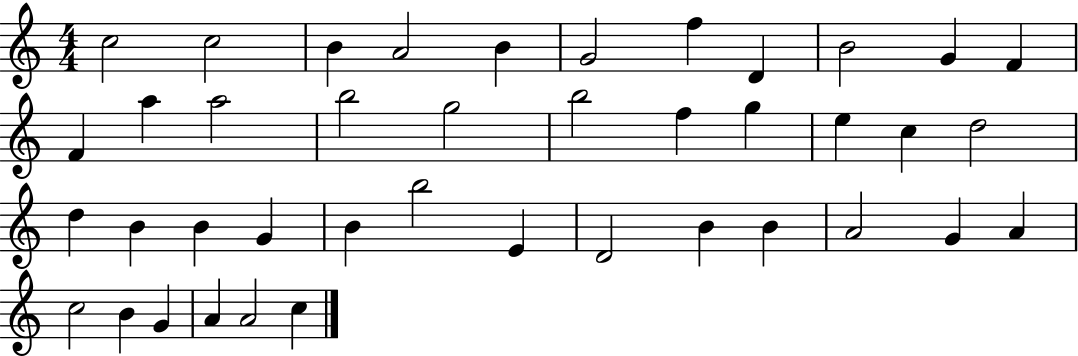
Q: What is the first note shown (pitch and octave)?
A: C5